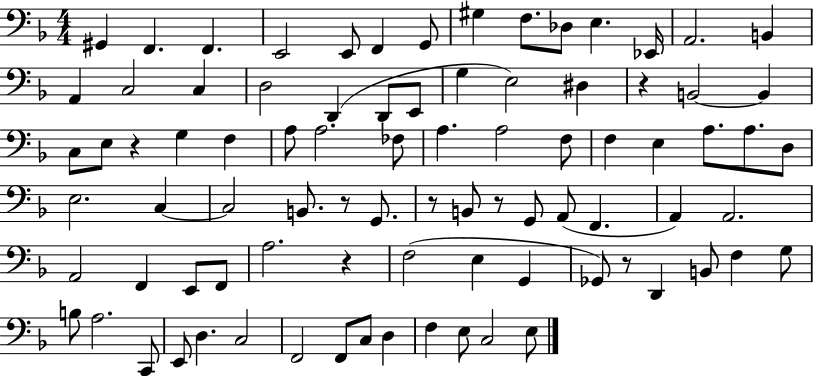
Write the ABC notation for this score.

X:1
T:
M:4/4
L:1/8
K:F clef=bass
^G,,2 F,,3 F,,3 | E,,4 E,, F,,2 G,, | ^G,2 F,3/2 _D, E,3 _E,,/2 | A,,6 =B,,2 |
A,,2 C,4 C,2 | D,4 (D,,2 D,, E,, | G,2 E,4) ^D,2 | z2 =B,,4- =B,,2 |
C, E, z2 G,2 F,2 | A, A,6 _F, | A,3 A,4 F, | F,2 E,2 A,3/2 A,3/2 D, |
E,6 C,2- | C,4 =B,,3/2 z G,,3/2 | z =B,, z G,, (A,, F,,3 | A,,2) A,,6 |
A,,4 F,,2 E,, F,, | A,6 z2 | (F,4 E,2 G,,2 | _G,,) z D,,2 =B,, F,2 =G, |
=B, A,6 C,, | E,, D,3 C,4 | F,,4 F,, C, D,2 | F,2 E, C,4 E, |]